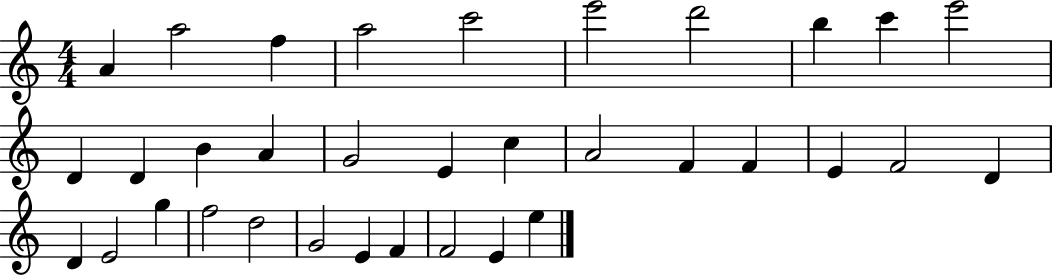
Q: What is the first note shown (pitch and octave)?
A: A4